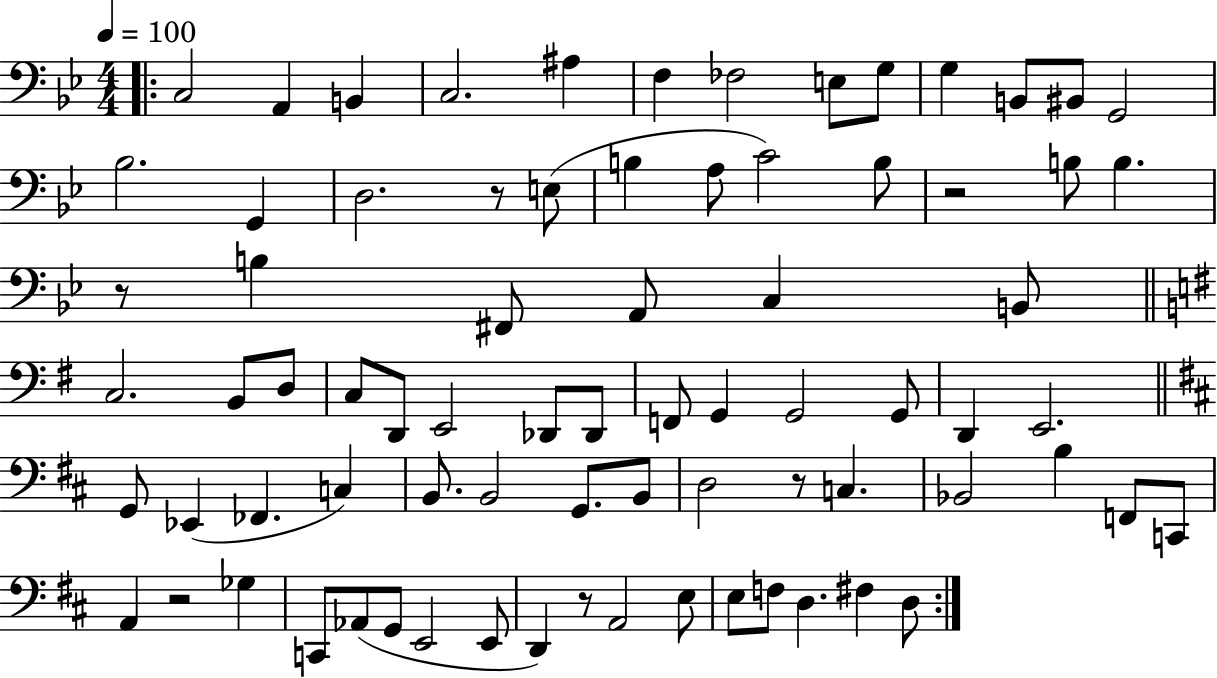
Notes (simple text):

C3/h A2/q B2/q C3/h. A#3/q F3/q Fb3/h E3/e G3/e G3/q B2/e B#2/e G2/h Bb3/h. G2/q D3/h. R/e E3/e B3/q A3/e C4/h B3/e R/h B3/e B3/q. R/e B3/q F#2/e A2/e C3/q B2/e C3/h. B2/e D3/e C3/e D2/e E2/h Db2/e Db2/e F2/e G2/q G2/h G2/e D2/q E2/h. G2/e Eb2/q Fb2/q. C3/q B2/e. B2/h G2/e. B2/e D3/h R/e C3/q. Bb2/h B3/q F2/e C2/e A2/q R/h Gb3/q C2/e Ab2/e G2/e E2/h E2/e D2/q R/e A2/h E3/e E3/e F3/e D3/q. F#3/q D3/e